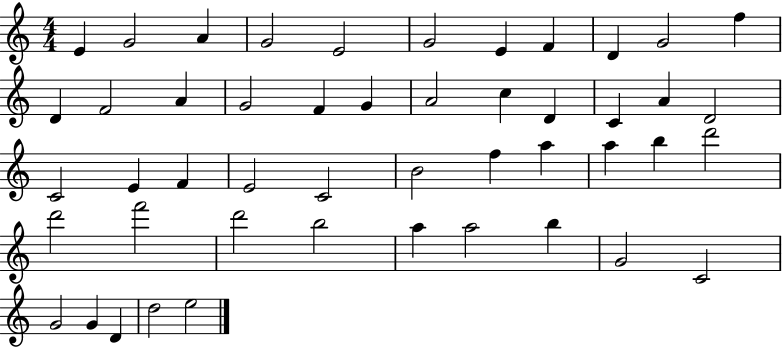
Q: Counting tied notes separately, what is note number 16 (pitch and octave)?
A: F4